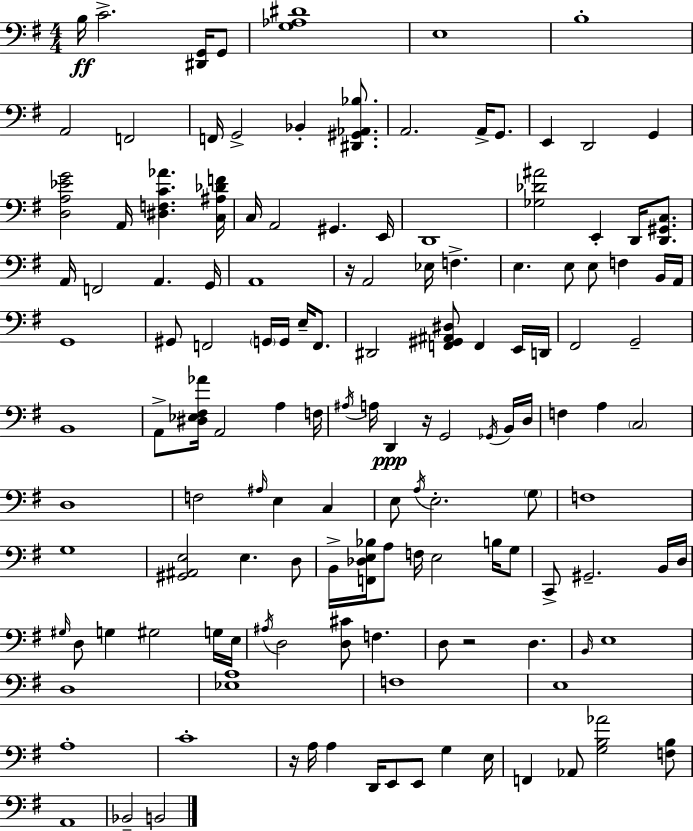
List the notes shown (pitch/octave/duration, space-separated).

B3/s C4/h. [D#2,G2]/s G2/e [G3,Ab3,D#4]/w E3/w B3/w A2/h F2/h F2/s G2/h Bb2/q [D#2,G#2,Ab2,Bb3]/e. A2/h. A2/s G2/e. E2/q D2/h G2/q [D3,A3,Eb4,G4]/h A2/s [D#3,F3,C4,Ab4]/q. [C3,A#3,Db4,F4]/s C3/s A2/h G#2/q. E2/s D2/w [Gb3,Db4,A#4]/h E2/q D2/s [D2,G#2,C3]/e. A2/s F2/h A2/q. G2/s A2/w R/s A2/h Eb3/s F3/q. E3/q. E3/e E3/e F3/q B2/s A2/s G2/w G#2/e F2/h G2/s G2/s E3/s F2/e. D#2/h [F2,G#2,A#2,D#3]/e F2/q E2/s D2/s F#2/h G2/h B2/w A2/e [D#3,Eb3,F#3,Ab4]/s A2/h A3/q F3/s {A#3/s} A3/s D2/q R/s G2/h {Gb2/s} B2/s D3/s F3/q A3/q C3/h D3/w F3/h {A#3/s} E3/q C3/q E3/e {A3/s} E3/h. G3/e F3/w G3/w [G#2,A#2,E3]/h E3/q. D3/e B2/s [F2,Db3,E3,Bb3]/s A3/e F3/s E3/h B3/s G3/e C2/e G#2/h. B2/s D3/s {G#3/s} D3/e G3/q G#3/h G3/s E3/s {A#3/s} D3/h [D3,C#4]/e F3/q. D3/e R/h D3/q. {B2/s} E3/w D3/w [Eb3,A3]/w F3/w E3/w A3/w C4/w R/s A3/s A3/q D2/s E2/e E2/e G3/q E3/s F2/q Ab2/e [G3,B3,Ab4]/h [F3,B3]/e A2/w Bb2/h B2/h